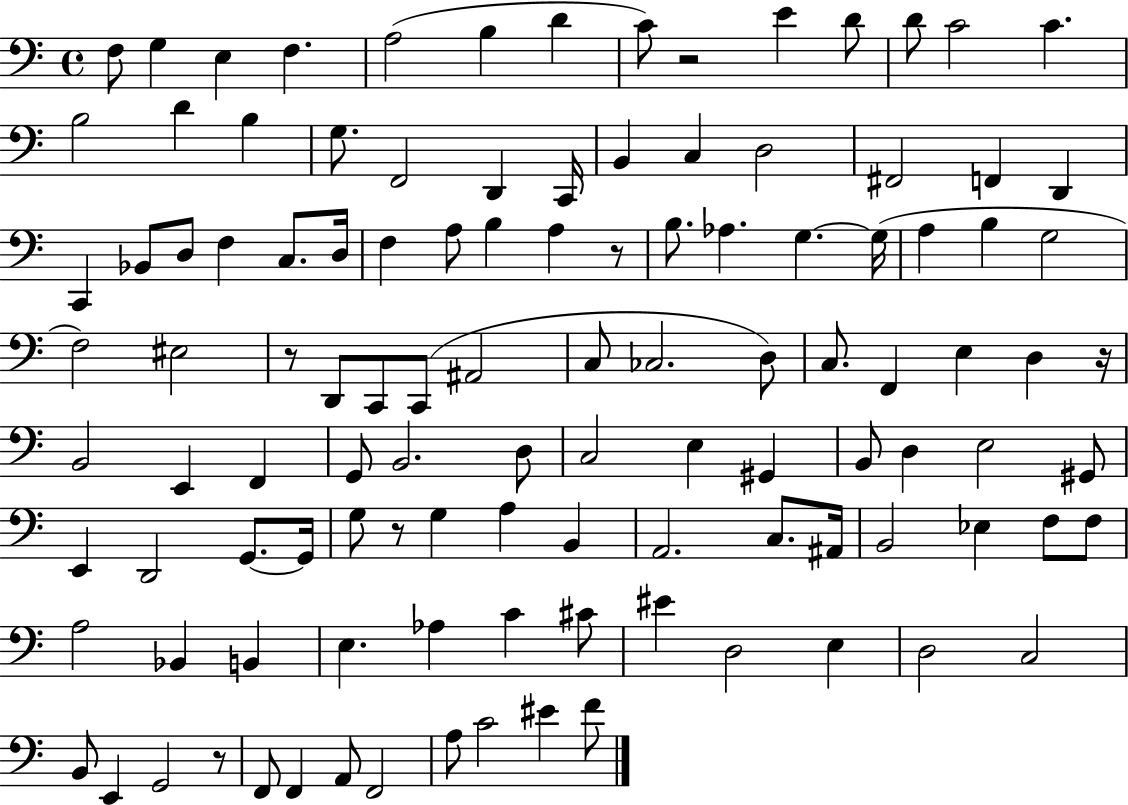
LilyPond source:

{
  \clef bass
  \time 4/4
  \defaultTimeSignature
  \key c \major
  f8 g4 e4 f4. | a2( b4 d'4 | c'8) r2 e'4 d'8 | d'8 c'2 c'4. | \break b2 d'4 b4 | g8. f,2 d,4 c,16 | b,4 c4 d2 | fis,2 f,4 d,4 | \break c,4 bes,8 d8 f4 c8. d16 | f4 a8 b4 a4 r8 | b8. aes4. g4.~ g16( | a4 b4 g2 | \break f2) eis2 | r8 d,8 c,8 c,8( ais,2 | c8 ces2. d8) | c8. f,4 e4 d4 r16 | \break b,2 e,4 f,4 | g,8 b,2. d8 | c2 e4 gis,4 | b,8 d4 e2 gis,8 | \break e,4 d,2 g,8.~ g,16 | g8 r8 g4 a4 b,4 | a,2. c8. ais,16 | b,2 ees4 f8 f8 | \break a2 bes,4 b,4 | e4. aes4 c'4 cis'8 | eis'4 d2 e4 | d2 c2 | \break b,8 e,4 g,2 r8 | f,8 f,4 a,8 f,2 | a8 c'2 eis'4 f'8 | \bar "|."
}